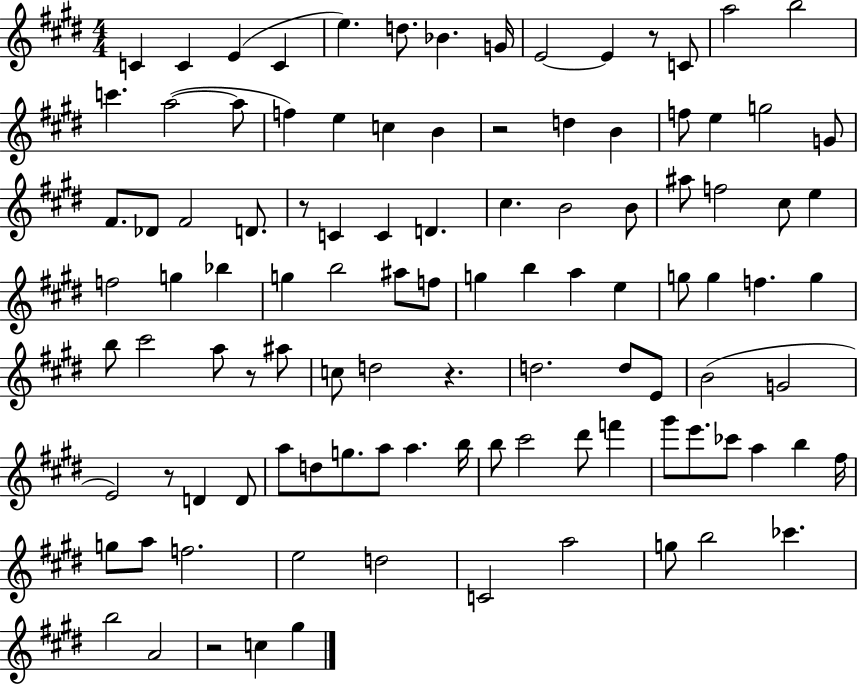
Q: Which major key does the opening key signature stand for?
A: E major